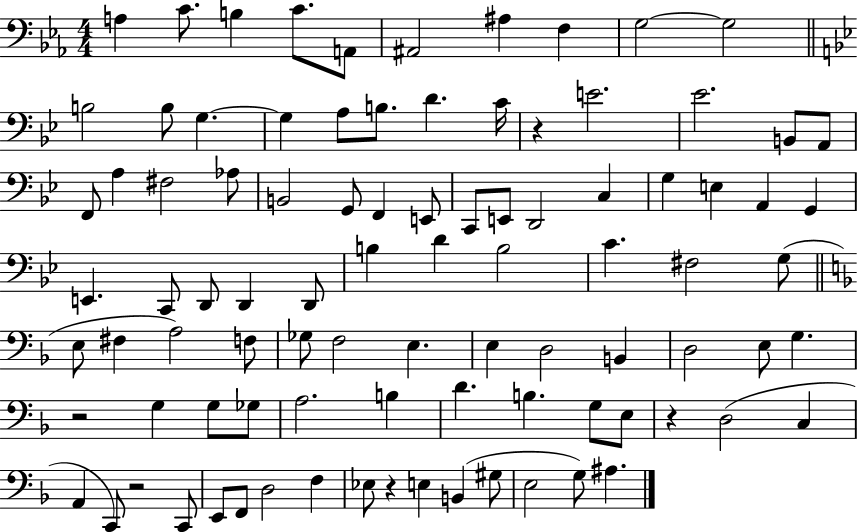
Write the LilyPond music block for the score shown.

{
  \clef bass
  \numericTimeSignature
  \time 4/4
  \key ees \major
  a4 c'8. b4 c'8. a,8 | ais,2 ais4 f4 | g2~ g2 | \bar "||" \break \key bes \major b2 b8 g4.~ | g4 a8 b8. d'4. c'16 | r4 e'2. | ees'2. b,8 a,8 | \break f,8 a4 fis2 aes8 | b,2 g,8 f,4 e,8 | c,8 e,8 d,2 c4 | g4 e4 a,4 g,4 | \break e,4. c,8 d,8 d,4 d,8 | b4 d'4 b2 | c'4. fis2 g8( | \bar "||" \break \key f \major e8 fis4 a2) f8 | ges8 f2 e4. | e4 d2 b,4 | d2 e8 g4. | \break r2 g4 g8 ges8 | a2. b4 | d'4. b4. g8 e8 | r4 d2( c4 | \break a,4 c,8) r2 c,8 | e,8 f,8 d2 f4 | ees8 r4 e4 b,4( gis8 | e2 g8) ais4. | \break \bar "|."
}